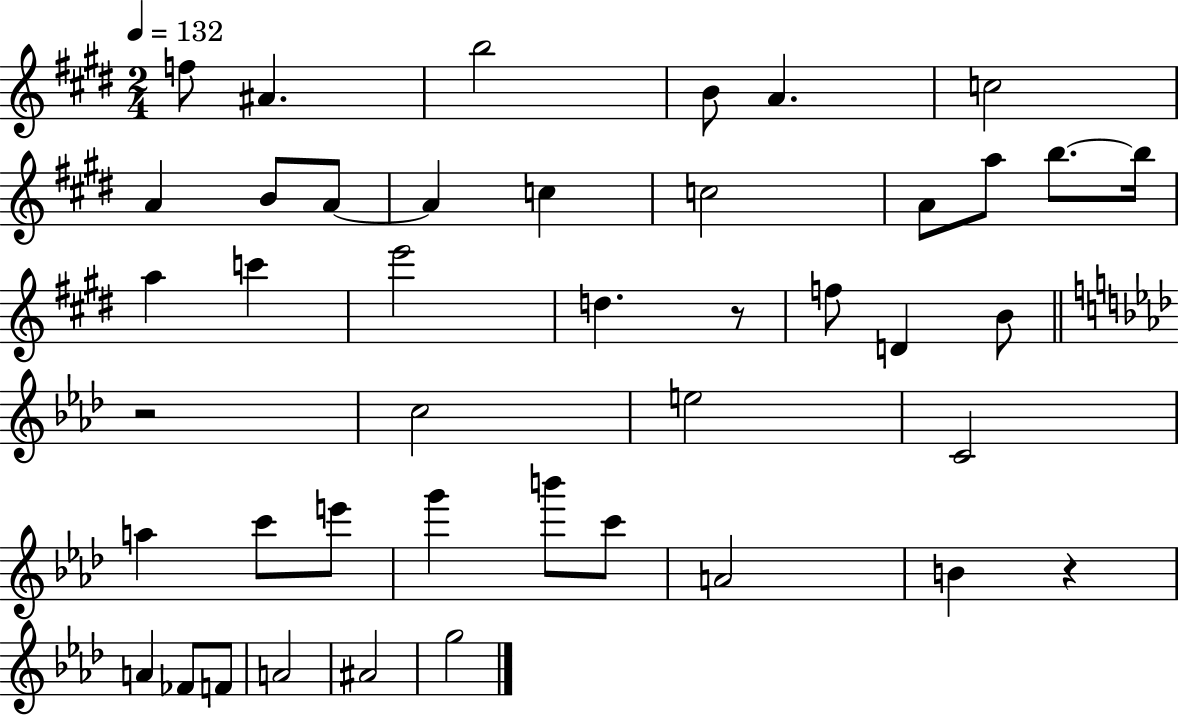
F5/e A#4/q. B5/h B4/e A4/q. C5/h A4/q B4/e A4/e A4/q C5/q C5/h A4/e A5/e B5/e. B5/s A5/q C6/q E6/h D5/q. R/e F5/e D4/q B4/e R/h C5/h E5/h C4/h A5/q C6/e E6/e G6/q B6/e C6/e A4/h B4/q R/q A4/q Fb4/e F4/e A4/h A#4/h G5/h